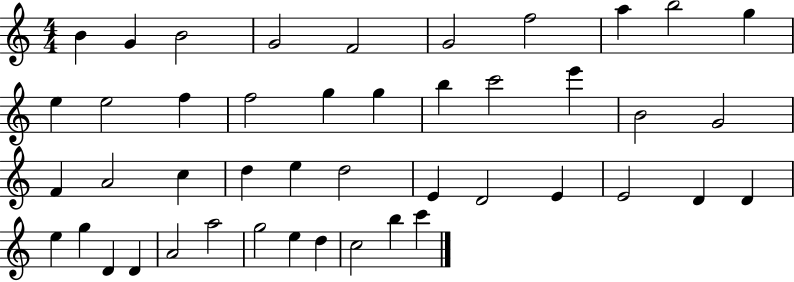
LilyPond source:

{
  \clef treble
  \numericTimeSignature
  \time 4/4
  \key c \major
  b'4 g'4 b'2 | g'2 f'2 | g'2 f''2 | a''4 b''2 g''4 | \break e''4 e''2 f''4 | f''2 g''4 g''4 | b''4 c'''2 e'''4 | b'2 g'2 | \break f'4 a'2 c''4 | d''4 e''4 d''2 | e'4 d'2 e'4 | e'2 d'4 d'4 | \break e''4 g''4 d'4 d'4 | a'2 a''2 | g''2 e''4 d''4 | c''2 b''4 c'''4 | \break \bar "|."
}